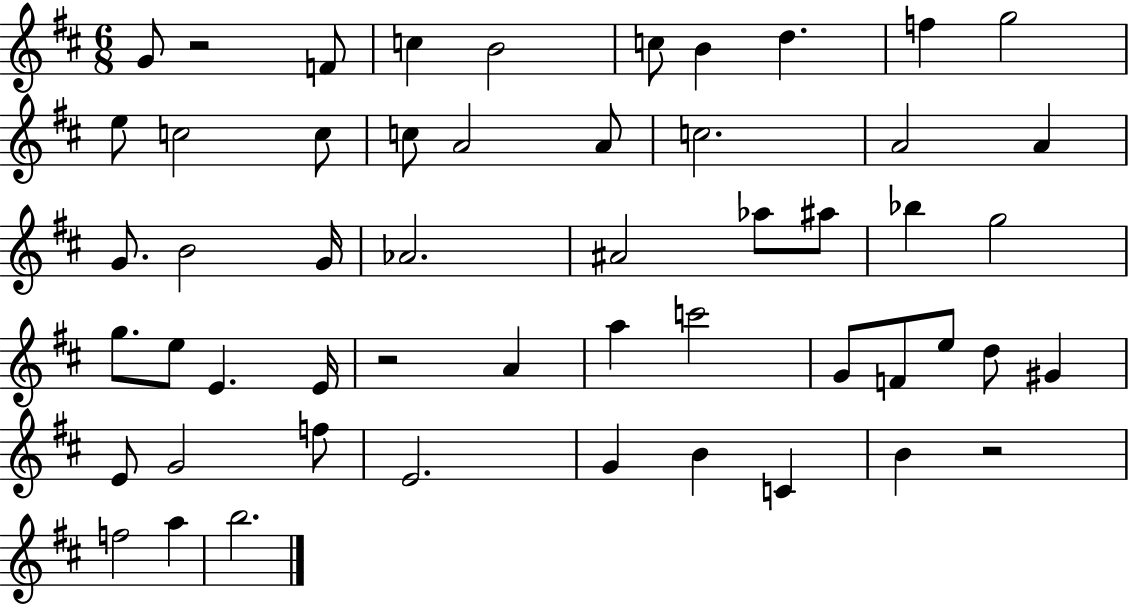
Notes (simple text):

G4/e R/h F4/e C5/q B4/h C5/e B4/q D5/q. F5/q G5/h E5/e C5/h C5/e C5/e A4/h A4/e C5/h. A4/h A4/q G4/e. B4/h G4/s Ab4/h. A#4/h Ab5/e A#5/e Bb5/q G5/h G5/e. E5/e E4/q. E4/s R/h A4/q A5/q C6/h G4/e F4/e E5/e D5/e G#4/q E4/e G4/h F5/e E4/h. G4/q B4/q C4/q B4/q R/h F5/h A5/q B5/h.